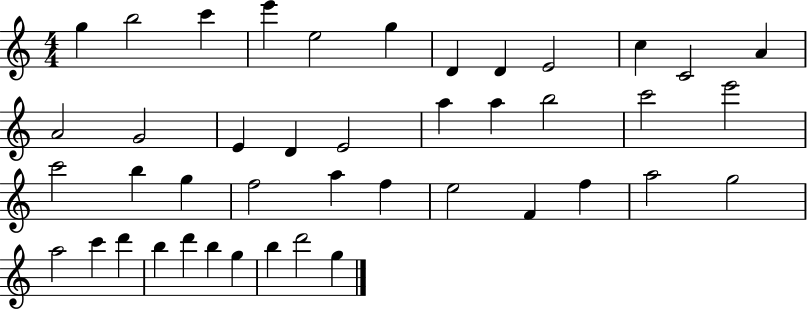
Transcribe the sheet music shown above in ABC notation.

X:1
T:
M:4/4
L:1/8
K:C
g2 b4 c'2 | e'2 e4 g2 | D2 D2 E4 | c2 C4 A2 |
A4 G4 | E2 D2 E4 | a2 a2 b4 | c'4 e'4 |
c'4 b2 g2 | f4 a2 f2 | e4 F2 f2 | a4 g4 |
a4 c'2 d'2 | b2 d'2 b2 g2 | b2 d'4 g2 |]